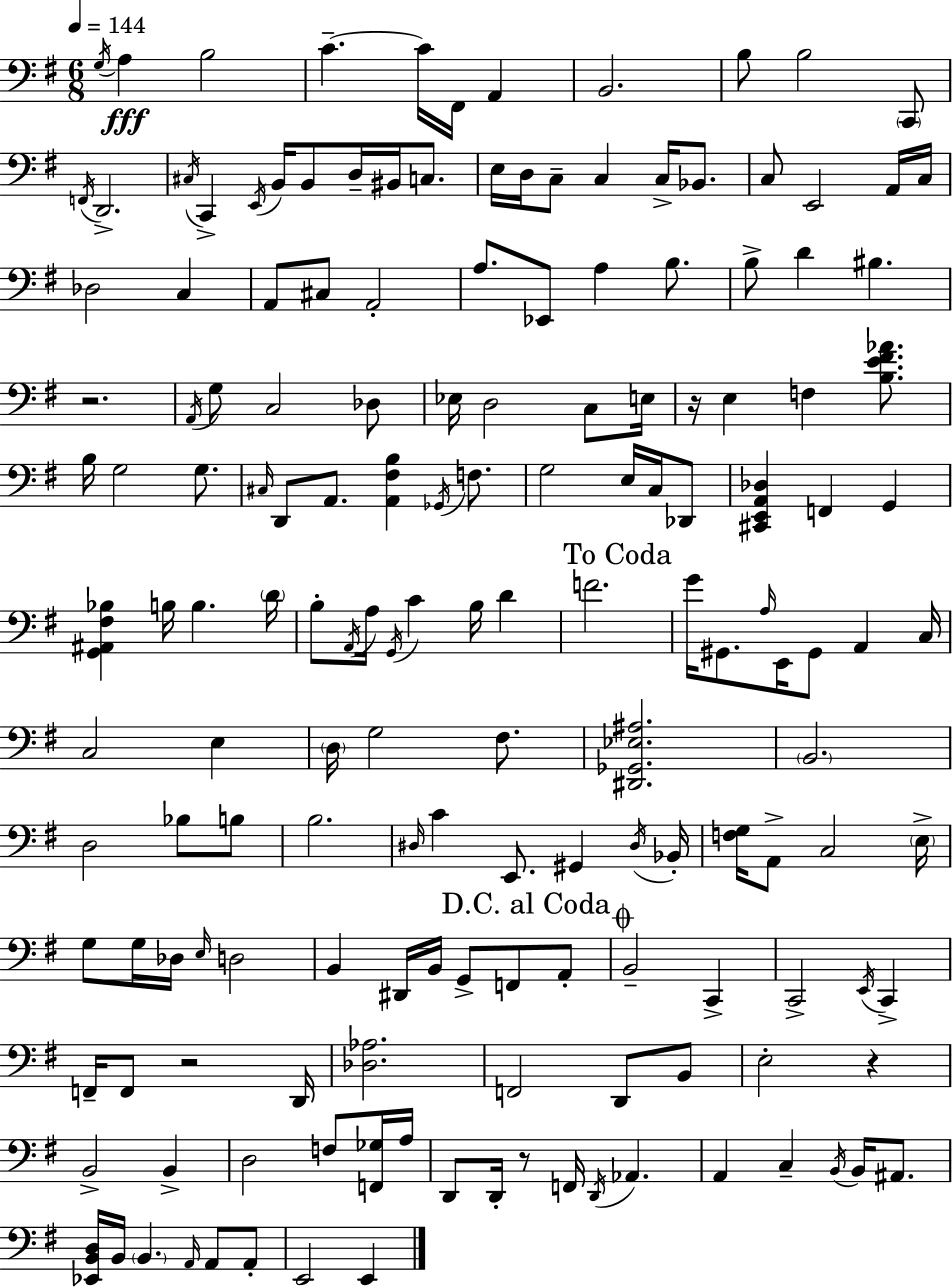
{G3/s} A3/q B3/h C4/q. C4/s F#2/s A2/q B2/h. B3/e B3/h C2/e {F2/s} D2/h. {C#3/s} C2/q {E2/s} B2/s B2/e D3/s B#2/s C3/e. E3/s D3/s C3/e C3/q C3/s Bb2/e. C3/e E2/h A2/s C3/s Db3/h C3/q A2/e C#3/e A2/h A3/e. Eb2/e A3/q B3/e. B3/e D4/q B#3/q. R/h. {A2/s} G3/e C3/h Db3/e Eb3/s D3/h C3/e E3/s R/s E3/q F3/q [B3,E4,F#4,Ab4]/e. B3/s G3/h G3/e. {C#3/s} D2/e A2/e. [A2,F#3,B3]/q {Gb2/s} F3/e. G3/h E3/s C3/s Db2/e [C#2,E2,A2,Db3]/q F2/q G2/q [G2,A#2,F#3,Bb3]/q B3/s B3/q. D4/s B3/e {A2/s} A3/s {G2/s} C4/q B3/s D4/q F4/h. G4/s G#2/e. {A3/s} E2/s G#2/e A2/q C3/s C3/h E3/q D3/s G3/h F#3/e. [D#2,Gb2,Eb3,A#3]/h. B2/h. D3/h Bb3/e B3/e B3/h. {D#3/s} C4/q E2/e. G#2/q {D#3/s} Bb2/s [F3,G3]/s A2/e C3/h E3/s G3/e G3/s Db3/s {E3/s} D3/h B2/q D#2/s B2/s G2/e F2/e A2/e B2/h C2/q C2/h {E2/s} C2/q F2/s F2/e R/h D2/s [Db3,Ab3]/h. F2/h D2/e B2/e E3/h R/q B2/h B2/q D3/h F3/e [F2,Gb3]/s A3/s D2/e D2/s R/e F2/s {D2/s} Ab2/q. A2/q C3/q {B2/s} B2/s A#2/e. [Eb2,B2,D3]/s B2/s B2/q. {A2/s} A2/e A2/e E2/h E2/q